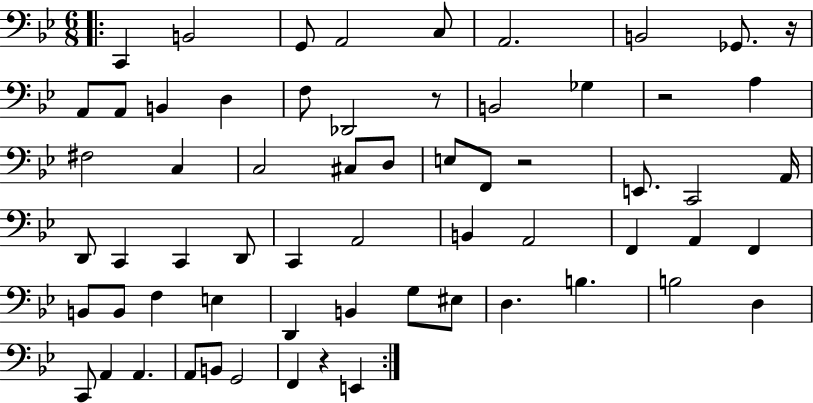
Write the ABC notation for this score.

X:1
T:
M:6/8
L:1/8
K:Bb clef=bass
|: C,,2 =B,,4 | G,, A,,4 C, | A,,6 | =B,,4 _G,,3/2 z/2 |
A,, A,, =B,,2 D,2 | F, _D,,4 z | =B,,4 _G,2 | z4 A,2 |
^F,4 C,2 | C,4 ^C, D, | =E, F,, z4 | =E,,3/2 C,,4 A,,/2 |
D,, C,,2 C,,2 D,, | C,,2 A,,4 | =B,,2 A,,4 | F,,2 A,,2 F,,2 |
=B,, =B,, F,2 =E,2 | D,,2 =B,,2 G, ^E, | D,3 =B,3 | =B,4 D,2 |
C,, A,,2 A,,3 | A,, =B,, G,,4 | F,,2 z2 =E,,2 :|